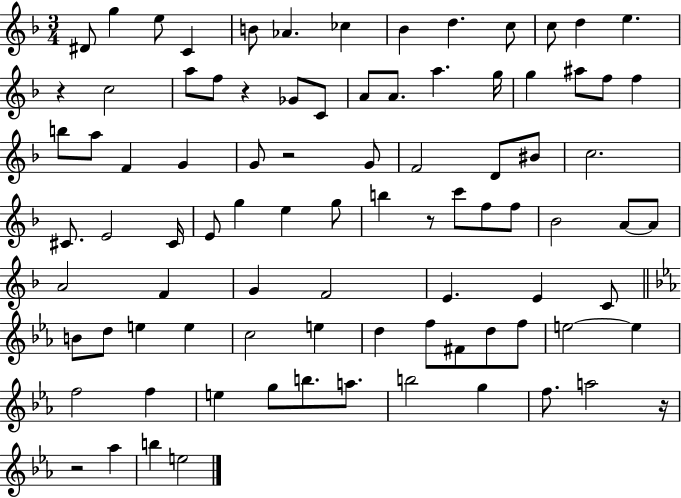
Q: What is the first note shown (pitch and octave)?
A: D#4